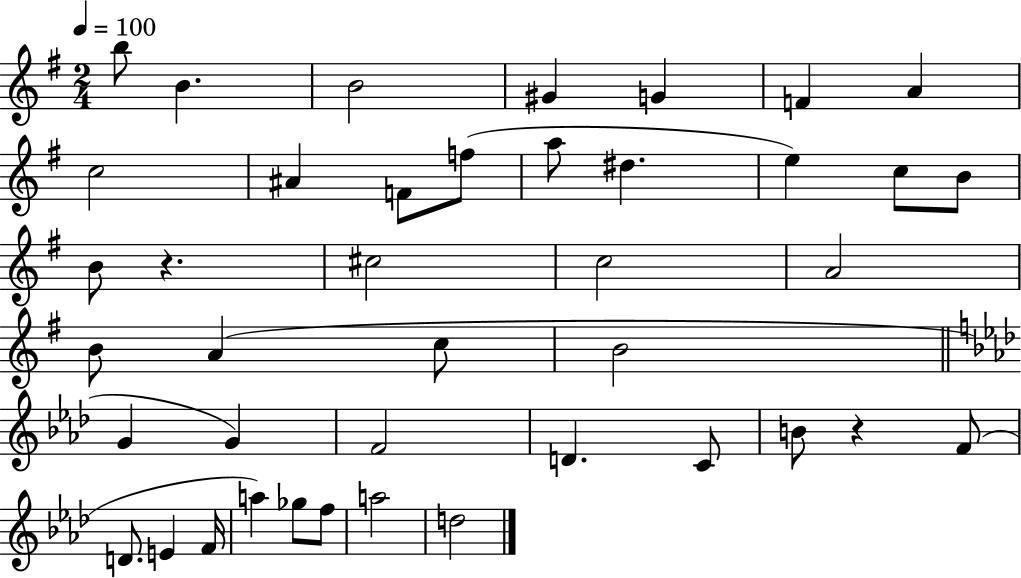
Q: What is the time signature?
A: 2/4